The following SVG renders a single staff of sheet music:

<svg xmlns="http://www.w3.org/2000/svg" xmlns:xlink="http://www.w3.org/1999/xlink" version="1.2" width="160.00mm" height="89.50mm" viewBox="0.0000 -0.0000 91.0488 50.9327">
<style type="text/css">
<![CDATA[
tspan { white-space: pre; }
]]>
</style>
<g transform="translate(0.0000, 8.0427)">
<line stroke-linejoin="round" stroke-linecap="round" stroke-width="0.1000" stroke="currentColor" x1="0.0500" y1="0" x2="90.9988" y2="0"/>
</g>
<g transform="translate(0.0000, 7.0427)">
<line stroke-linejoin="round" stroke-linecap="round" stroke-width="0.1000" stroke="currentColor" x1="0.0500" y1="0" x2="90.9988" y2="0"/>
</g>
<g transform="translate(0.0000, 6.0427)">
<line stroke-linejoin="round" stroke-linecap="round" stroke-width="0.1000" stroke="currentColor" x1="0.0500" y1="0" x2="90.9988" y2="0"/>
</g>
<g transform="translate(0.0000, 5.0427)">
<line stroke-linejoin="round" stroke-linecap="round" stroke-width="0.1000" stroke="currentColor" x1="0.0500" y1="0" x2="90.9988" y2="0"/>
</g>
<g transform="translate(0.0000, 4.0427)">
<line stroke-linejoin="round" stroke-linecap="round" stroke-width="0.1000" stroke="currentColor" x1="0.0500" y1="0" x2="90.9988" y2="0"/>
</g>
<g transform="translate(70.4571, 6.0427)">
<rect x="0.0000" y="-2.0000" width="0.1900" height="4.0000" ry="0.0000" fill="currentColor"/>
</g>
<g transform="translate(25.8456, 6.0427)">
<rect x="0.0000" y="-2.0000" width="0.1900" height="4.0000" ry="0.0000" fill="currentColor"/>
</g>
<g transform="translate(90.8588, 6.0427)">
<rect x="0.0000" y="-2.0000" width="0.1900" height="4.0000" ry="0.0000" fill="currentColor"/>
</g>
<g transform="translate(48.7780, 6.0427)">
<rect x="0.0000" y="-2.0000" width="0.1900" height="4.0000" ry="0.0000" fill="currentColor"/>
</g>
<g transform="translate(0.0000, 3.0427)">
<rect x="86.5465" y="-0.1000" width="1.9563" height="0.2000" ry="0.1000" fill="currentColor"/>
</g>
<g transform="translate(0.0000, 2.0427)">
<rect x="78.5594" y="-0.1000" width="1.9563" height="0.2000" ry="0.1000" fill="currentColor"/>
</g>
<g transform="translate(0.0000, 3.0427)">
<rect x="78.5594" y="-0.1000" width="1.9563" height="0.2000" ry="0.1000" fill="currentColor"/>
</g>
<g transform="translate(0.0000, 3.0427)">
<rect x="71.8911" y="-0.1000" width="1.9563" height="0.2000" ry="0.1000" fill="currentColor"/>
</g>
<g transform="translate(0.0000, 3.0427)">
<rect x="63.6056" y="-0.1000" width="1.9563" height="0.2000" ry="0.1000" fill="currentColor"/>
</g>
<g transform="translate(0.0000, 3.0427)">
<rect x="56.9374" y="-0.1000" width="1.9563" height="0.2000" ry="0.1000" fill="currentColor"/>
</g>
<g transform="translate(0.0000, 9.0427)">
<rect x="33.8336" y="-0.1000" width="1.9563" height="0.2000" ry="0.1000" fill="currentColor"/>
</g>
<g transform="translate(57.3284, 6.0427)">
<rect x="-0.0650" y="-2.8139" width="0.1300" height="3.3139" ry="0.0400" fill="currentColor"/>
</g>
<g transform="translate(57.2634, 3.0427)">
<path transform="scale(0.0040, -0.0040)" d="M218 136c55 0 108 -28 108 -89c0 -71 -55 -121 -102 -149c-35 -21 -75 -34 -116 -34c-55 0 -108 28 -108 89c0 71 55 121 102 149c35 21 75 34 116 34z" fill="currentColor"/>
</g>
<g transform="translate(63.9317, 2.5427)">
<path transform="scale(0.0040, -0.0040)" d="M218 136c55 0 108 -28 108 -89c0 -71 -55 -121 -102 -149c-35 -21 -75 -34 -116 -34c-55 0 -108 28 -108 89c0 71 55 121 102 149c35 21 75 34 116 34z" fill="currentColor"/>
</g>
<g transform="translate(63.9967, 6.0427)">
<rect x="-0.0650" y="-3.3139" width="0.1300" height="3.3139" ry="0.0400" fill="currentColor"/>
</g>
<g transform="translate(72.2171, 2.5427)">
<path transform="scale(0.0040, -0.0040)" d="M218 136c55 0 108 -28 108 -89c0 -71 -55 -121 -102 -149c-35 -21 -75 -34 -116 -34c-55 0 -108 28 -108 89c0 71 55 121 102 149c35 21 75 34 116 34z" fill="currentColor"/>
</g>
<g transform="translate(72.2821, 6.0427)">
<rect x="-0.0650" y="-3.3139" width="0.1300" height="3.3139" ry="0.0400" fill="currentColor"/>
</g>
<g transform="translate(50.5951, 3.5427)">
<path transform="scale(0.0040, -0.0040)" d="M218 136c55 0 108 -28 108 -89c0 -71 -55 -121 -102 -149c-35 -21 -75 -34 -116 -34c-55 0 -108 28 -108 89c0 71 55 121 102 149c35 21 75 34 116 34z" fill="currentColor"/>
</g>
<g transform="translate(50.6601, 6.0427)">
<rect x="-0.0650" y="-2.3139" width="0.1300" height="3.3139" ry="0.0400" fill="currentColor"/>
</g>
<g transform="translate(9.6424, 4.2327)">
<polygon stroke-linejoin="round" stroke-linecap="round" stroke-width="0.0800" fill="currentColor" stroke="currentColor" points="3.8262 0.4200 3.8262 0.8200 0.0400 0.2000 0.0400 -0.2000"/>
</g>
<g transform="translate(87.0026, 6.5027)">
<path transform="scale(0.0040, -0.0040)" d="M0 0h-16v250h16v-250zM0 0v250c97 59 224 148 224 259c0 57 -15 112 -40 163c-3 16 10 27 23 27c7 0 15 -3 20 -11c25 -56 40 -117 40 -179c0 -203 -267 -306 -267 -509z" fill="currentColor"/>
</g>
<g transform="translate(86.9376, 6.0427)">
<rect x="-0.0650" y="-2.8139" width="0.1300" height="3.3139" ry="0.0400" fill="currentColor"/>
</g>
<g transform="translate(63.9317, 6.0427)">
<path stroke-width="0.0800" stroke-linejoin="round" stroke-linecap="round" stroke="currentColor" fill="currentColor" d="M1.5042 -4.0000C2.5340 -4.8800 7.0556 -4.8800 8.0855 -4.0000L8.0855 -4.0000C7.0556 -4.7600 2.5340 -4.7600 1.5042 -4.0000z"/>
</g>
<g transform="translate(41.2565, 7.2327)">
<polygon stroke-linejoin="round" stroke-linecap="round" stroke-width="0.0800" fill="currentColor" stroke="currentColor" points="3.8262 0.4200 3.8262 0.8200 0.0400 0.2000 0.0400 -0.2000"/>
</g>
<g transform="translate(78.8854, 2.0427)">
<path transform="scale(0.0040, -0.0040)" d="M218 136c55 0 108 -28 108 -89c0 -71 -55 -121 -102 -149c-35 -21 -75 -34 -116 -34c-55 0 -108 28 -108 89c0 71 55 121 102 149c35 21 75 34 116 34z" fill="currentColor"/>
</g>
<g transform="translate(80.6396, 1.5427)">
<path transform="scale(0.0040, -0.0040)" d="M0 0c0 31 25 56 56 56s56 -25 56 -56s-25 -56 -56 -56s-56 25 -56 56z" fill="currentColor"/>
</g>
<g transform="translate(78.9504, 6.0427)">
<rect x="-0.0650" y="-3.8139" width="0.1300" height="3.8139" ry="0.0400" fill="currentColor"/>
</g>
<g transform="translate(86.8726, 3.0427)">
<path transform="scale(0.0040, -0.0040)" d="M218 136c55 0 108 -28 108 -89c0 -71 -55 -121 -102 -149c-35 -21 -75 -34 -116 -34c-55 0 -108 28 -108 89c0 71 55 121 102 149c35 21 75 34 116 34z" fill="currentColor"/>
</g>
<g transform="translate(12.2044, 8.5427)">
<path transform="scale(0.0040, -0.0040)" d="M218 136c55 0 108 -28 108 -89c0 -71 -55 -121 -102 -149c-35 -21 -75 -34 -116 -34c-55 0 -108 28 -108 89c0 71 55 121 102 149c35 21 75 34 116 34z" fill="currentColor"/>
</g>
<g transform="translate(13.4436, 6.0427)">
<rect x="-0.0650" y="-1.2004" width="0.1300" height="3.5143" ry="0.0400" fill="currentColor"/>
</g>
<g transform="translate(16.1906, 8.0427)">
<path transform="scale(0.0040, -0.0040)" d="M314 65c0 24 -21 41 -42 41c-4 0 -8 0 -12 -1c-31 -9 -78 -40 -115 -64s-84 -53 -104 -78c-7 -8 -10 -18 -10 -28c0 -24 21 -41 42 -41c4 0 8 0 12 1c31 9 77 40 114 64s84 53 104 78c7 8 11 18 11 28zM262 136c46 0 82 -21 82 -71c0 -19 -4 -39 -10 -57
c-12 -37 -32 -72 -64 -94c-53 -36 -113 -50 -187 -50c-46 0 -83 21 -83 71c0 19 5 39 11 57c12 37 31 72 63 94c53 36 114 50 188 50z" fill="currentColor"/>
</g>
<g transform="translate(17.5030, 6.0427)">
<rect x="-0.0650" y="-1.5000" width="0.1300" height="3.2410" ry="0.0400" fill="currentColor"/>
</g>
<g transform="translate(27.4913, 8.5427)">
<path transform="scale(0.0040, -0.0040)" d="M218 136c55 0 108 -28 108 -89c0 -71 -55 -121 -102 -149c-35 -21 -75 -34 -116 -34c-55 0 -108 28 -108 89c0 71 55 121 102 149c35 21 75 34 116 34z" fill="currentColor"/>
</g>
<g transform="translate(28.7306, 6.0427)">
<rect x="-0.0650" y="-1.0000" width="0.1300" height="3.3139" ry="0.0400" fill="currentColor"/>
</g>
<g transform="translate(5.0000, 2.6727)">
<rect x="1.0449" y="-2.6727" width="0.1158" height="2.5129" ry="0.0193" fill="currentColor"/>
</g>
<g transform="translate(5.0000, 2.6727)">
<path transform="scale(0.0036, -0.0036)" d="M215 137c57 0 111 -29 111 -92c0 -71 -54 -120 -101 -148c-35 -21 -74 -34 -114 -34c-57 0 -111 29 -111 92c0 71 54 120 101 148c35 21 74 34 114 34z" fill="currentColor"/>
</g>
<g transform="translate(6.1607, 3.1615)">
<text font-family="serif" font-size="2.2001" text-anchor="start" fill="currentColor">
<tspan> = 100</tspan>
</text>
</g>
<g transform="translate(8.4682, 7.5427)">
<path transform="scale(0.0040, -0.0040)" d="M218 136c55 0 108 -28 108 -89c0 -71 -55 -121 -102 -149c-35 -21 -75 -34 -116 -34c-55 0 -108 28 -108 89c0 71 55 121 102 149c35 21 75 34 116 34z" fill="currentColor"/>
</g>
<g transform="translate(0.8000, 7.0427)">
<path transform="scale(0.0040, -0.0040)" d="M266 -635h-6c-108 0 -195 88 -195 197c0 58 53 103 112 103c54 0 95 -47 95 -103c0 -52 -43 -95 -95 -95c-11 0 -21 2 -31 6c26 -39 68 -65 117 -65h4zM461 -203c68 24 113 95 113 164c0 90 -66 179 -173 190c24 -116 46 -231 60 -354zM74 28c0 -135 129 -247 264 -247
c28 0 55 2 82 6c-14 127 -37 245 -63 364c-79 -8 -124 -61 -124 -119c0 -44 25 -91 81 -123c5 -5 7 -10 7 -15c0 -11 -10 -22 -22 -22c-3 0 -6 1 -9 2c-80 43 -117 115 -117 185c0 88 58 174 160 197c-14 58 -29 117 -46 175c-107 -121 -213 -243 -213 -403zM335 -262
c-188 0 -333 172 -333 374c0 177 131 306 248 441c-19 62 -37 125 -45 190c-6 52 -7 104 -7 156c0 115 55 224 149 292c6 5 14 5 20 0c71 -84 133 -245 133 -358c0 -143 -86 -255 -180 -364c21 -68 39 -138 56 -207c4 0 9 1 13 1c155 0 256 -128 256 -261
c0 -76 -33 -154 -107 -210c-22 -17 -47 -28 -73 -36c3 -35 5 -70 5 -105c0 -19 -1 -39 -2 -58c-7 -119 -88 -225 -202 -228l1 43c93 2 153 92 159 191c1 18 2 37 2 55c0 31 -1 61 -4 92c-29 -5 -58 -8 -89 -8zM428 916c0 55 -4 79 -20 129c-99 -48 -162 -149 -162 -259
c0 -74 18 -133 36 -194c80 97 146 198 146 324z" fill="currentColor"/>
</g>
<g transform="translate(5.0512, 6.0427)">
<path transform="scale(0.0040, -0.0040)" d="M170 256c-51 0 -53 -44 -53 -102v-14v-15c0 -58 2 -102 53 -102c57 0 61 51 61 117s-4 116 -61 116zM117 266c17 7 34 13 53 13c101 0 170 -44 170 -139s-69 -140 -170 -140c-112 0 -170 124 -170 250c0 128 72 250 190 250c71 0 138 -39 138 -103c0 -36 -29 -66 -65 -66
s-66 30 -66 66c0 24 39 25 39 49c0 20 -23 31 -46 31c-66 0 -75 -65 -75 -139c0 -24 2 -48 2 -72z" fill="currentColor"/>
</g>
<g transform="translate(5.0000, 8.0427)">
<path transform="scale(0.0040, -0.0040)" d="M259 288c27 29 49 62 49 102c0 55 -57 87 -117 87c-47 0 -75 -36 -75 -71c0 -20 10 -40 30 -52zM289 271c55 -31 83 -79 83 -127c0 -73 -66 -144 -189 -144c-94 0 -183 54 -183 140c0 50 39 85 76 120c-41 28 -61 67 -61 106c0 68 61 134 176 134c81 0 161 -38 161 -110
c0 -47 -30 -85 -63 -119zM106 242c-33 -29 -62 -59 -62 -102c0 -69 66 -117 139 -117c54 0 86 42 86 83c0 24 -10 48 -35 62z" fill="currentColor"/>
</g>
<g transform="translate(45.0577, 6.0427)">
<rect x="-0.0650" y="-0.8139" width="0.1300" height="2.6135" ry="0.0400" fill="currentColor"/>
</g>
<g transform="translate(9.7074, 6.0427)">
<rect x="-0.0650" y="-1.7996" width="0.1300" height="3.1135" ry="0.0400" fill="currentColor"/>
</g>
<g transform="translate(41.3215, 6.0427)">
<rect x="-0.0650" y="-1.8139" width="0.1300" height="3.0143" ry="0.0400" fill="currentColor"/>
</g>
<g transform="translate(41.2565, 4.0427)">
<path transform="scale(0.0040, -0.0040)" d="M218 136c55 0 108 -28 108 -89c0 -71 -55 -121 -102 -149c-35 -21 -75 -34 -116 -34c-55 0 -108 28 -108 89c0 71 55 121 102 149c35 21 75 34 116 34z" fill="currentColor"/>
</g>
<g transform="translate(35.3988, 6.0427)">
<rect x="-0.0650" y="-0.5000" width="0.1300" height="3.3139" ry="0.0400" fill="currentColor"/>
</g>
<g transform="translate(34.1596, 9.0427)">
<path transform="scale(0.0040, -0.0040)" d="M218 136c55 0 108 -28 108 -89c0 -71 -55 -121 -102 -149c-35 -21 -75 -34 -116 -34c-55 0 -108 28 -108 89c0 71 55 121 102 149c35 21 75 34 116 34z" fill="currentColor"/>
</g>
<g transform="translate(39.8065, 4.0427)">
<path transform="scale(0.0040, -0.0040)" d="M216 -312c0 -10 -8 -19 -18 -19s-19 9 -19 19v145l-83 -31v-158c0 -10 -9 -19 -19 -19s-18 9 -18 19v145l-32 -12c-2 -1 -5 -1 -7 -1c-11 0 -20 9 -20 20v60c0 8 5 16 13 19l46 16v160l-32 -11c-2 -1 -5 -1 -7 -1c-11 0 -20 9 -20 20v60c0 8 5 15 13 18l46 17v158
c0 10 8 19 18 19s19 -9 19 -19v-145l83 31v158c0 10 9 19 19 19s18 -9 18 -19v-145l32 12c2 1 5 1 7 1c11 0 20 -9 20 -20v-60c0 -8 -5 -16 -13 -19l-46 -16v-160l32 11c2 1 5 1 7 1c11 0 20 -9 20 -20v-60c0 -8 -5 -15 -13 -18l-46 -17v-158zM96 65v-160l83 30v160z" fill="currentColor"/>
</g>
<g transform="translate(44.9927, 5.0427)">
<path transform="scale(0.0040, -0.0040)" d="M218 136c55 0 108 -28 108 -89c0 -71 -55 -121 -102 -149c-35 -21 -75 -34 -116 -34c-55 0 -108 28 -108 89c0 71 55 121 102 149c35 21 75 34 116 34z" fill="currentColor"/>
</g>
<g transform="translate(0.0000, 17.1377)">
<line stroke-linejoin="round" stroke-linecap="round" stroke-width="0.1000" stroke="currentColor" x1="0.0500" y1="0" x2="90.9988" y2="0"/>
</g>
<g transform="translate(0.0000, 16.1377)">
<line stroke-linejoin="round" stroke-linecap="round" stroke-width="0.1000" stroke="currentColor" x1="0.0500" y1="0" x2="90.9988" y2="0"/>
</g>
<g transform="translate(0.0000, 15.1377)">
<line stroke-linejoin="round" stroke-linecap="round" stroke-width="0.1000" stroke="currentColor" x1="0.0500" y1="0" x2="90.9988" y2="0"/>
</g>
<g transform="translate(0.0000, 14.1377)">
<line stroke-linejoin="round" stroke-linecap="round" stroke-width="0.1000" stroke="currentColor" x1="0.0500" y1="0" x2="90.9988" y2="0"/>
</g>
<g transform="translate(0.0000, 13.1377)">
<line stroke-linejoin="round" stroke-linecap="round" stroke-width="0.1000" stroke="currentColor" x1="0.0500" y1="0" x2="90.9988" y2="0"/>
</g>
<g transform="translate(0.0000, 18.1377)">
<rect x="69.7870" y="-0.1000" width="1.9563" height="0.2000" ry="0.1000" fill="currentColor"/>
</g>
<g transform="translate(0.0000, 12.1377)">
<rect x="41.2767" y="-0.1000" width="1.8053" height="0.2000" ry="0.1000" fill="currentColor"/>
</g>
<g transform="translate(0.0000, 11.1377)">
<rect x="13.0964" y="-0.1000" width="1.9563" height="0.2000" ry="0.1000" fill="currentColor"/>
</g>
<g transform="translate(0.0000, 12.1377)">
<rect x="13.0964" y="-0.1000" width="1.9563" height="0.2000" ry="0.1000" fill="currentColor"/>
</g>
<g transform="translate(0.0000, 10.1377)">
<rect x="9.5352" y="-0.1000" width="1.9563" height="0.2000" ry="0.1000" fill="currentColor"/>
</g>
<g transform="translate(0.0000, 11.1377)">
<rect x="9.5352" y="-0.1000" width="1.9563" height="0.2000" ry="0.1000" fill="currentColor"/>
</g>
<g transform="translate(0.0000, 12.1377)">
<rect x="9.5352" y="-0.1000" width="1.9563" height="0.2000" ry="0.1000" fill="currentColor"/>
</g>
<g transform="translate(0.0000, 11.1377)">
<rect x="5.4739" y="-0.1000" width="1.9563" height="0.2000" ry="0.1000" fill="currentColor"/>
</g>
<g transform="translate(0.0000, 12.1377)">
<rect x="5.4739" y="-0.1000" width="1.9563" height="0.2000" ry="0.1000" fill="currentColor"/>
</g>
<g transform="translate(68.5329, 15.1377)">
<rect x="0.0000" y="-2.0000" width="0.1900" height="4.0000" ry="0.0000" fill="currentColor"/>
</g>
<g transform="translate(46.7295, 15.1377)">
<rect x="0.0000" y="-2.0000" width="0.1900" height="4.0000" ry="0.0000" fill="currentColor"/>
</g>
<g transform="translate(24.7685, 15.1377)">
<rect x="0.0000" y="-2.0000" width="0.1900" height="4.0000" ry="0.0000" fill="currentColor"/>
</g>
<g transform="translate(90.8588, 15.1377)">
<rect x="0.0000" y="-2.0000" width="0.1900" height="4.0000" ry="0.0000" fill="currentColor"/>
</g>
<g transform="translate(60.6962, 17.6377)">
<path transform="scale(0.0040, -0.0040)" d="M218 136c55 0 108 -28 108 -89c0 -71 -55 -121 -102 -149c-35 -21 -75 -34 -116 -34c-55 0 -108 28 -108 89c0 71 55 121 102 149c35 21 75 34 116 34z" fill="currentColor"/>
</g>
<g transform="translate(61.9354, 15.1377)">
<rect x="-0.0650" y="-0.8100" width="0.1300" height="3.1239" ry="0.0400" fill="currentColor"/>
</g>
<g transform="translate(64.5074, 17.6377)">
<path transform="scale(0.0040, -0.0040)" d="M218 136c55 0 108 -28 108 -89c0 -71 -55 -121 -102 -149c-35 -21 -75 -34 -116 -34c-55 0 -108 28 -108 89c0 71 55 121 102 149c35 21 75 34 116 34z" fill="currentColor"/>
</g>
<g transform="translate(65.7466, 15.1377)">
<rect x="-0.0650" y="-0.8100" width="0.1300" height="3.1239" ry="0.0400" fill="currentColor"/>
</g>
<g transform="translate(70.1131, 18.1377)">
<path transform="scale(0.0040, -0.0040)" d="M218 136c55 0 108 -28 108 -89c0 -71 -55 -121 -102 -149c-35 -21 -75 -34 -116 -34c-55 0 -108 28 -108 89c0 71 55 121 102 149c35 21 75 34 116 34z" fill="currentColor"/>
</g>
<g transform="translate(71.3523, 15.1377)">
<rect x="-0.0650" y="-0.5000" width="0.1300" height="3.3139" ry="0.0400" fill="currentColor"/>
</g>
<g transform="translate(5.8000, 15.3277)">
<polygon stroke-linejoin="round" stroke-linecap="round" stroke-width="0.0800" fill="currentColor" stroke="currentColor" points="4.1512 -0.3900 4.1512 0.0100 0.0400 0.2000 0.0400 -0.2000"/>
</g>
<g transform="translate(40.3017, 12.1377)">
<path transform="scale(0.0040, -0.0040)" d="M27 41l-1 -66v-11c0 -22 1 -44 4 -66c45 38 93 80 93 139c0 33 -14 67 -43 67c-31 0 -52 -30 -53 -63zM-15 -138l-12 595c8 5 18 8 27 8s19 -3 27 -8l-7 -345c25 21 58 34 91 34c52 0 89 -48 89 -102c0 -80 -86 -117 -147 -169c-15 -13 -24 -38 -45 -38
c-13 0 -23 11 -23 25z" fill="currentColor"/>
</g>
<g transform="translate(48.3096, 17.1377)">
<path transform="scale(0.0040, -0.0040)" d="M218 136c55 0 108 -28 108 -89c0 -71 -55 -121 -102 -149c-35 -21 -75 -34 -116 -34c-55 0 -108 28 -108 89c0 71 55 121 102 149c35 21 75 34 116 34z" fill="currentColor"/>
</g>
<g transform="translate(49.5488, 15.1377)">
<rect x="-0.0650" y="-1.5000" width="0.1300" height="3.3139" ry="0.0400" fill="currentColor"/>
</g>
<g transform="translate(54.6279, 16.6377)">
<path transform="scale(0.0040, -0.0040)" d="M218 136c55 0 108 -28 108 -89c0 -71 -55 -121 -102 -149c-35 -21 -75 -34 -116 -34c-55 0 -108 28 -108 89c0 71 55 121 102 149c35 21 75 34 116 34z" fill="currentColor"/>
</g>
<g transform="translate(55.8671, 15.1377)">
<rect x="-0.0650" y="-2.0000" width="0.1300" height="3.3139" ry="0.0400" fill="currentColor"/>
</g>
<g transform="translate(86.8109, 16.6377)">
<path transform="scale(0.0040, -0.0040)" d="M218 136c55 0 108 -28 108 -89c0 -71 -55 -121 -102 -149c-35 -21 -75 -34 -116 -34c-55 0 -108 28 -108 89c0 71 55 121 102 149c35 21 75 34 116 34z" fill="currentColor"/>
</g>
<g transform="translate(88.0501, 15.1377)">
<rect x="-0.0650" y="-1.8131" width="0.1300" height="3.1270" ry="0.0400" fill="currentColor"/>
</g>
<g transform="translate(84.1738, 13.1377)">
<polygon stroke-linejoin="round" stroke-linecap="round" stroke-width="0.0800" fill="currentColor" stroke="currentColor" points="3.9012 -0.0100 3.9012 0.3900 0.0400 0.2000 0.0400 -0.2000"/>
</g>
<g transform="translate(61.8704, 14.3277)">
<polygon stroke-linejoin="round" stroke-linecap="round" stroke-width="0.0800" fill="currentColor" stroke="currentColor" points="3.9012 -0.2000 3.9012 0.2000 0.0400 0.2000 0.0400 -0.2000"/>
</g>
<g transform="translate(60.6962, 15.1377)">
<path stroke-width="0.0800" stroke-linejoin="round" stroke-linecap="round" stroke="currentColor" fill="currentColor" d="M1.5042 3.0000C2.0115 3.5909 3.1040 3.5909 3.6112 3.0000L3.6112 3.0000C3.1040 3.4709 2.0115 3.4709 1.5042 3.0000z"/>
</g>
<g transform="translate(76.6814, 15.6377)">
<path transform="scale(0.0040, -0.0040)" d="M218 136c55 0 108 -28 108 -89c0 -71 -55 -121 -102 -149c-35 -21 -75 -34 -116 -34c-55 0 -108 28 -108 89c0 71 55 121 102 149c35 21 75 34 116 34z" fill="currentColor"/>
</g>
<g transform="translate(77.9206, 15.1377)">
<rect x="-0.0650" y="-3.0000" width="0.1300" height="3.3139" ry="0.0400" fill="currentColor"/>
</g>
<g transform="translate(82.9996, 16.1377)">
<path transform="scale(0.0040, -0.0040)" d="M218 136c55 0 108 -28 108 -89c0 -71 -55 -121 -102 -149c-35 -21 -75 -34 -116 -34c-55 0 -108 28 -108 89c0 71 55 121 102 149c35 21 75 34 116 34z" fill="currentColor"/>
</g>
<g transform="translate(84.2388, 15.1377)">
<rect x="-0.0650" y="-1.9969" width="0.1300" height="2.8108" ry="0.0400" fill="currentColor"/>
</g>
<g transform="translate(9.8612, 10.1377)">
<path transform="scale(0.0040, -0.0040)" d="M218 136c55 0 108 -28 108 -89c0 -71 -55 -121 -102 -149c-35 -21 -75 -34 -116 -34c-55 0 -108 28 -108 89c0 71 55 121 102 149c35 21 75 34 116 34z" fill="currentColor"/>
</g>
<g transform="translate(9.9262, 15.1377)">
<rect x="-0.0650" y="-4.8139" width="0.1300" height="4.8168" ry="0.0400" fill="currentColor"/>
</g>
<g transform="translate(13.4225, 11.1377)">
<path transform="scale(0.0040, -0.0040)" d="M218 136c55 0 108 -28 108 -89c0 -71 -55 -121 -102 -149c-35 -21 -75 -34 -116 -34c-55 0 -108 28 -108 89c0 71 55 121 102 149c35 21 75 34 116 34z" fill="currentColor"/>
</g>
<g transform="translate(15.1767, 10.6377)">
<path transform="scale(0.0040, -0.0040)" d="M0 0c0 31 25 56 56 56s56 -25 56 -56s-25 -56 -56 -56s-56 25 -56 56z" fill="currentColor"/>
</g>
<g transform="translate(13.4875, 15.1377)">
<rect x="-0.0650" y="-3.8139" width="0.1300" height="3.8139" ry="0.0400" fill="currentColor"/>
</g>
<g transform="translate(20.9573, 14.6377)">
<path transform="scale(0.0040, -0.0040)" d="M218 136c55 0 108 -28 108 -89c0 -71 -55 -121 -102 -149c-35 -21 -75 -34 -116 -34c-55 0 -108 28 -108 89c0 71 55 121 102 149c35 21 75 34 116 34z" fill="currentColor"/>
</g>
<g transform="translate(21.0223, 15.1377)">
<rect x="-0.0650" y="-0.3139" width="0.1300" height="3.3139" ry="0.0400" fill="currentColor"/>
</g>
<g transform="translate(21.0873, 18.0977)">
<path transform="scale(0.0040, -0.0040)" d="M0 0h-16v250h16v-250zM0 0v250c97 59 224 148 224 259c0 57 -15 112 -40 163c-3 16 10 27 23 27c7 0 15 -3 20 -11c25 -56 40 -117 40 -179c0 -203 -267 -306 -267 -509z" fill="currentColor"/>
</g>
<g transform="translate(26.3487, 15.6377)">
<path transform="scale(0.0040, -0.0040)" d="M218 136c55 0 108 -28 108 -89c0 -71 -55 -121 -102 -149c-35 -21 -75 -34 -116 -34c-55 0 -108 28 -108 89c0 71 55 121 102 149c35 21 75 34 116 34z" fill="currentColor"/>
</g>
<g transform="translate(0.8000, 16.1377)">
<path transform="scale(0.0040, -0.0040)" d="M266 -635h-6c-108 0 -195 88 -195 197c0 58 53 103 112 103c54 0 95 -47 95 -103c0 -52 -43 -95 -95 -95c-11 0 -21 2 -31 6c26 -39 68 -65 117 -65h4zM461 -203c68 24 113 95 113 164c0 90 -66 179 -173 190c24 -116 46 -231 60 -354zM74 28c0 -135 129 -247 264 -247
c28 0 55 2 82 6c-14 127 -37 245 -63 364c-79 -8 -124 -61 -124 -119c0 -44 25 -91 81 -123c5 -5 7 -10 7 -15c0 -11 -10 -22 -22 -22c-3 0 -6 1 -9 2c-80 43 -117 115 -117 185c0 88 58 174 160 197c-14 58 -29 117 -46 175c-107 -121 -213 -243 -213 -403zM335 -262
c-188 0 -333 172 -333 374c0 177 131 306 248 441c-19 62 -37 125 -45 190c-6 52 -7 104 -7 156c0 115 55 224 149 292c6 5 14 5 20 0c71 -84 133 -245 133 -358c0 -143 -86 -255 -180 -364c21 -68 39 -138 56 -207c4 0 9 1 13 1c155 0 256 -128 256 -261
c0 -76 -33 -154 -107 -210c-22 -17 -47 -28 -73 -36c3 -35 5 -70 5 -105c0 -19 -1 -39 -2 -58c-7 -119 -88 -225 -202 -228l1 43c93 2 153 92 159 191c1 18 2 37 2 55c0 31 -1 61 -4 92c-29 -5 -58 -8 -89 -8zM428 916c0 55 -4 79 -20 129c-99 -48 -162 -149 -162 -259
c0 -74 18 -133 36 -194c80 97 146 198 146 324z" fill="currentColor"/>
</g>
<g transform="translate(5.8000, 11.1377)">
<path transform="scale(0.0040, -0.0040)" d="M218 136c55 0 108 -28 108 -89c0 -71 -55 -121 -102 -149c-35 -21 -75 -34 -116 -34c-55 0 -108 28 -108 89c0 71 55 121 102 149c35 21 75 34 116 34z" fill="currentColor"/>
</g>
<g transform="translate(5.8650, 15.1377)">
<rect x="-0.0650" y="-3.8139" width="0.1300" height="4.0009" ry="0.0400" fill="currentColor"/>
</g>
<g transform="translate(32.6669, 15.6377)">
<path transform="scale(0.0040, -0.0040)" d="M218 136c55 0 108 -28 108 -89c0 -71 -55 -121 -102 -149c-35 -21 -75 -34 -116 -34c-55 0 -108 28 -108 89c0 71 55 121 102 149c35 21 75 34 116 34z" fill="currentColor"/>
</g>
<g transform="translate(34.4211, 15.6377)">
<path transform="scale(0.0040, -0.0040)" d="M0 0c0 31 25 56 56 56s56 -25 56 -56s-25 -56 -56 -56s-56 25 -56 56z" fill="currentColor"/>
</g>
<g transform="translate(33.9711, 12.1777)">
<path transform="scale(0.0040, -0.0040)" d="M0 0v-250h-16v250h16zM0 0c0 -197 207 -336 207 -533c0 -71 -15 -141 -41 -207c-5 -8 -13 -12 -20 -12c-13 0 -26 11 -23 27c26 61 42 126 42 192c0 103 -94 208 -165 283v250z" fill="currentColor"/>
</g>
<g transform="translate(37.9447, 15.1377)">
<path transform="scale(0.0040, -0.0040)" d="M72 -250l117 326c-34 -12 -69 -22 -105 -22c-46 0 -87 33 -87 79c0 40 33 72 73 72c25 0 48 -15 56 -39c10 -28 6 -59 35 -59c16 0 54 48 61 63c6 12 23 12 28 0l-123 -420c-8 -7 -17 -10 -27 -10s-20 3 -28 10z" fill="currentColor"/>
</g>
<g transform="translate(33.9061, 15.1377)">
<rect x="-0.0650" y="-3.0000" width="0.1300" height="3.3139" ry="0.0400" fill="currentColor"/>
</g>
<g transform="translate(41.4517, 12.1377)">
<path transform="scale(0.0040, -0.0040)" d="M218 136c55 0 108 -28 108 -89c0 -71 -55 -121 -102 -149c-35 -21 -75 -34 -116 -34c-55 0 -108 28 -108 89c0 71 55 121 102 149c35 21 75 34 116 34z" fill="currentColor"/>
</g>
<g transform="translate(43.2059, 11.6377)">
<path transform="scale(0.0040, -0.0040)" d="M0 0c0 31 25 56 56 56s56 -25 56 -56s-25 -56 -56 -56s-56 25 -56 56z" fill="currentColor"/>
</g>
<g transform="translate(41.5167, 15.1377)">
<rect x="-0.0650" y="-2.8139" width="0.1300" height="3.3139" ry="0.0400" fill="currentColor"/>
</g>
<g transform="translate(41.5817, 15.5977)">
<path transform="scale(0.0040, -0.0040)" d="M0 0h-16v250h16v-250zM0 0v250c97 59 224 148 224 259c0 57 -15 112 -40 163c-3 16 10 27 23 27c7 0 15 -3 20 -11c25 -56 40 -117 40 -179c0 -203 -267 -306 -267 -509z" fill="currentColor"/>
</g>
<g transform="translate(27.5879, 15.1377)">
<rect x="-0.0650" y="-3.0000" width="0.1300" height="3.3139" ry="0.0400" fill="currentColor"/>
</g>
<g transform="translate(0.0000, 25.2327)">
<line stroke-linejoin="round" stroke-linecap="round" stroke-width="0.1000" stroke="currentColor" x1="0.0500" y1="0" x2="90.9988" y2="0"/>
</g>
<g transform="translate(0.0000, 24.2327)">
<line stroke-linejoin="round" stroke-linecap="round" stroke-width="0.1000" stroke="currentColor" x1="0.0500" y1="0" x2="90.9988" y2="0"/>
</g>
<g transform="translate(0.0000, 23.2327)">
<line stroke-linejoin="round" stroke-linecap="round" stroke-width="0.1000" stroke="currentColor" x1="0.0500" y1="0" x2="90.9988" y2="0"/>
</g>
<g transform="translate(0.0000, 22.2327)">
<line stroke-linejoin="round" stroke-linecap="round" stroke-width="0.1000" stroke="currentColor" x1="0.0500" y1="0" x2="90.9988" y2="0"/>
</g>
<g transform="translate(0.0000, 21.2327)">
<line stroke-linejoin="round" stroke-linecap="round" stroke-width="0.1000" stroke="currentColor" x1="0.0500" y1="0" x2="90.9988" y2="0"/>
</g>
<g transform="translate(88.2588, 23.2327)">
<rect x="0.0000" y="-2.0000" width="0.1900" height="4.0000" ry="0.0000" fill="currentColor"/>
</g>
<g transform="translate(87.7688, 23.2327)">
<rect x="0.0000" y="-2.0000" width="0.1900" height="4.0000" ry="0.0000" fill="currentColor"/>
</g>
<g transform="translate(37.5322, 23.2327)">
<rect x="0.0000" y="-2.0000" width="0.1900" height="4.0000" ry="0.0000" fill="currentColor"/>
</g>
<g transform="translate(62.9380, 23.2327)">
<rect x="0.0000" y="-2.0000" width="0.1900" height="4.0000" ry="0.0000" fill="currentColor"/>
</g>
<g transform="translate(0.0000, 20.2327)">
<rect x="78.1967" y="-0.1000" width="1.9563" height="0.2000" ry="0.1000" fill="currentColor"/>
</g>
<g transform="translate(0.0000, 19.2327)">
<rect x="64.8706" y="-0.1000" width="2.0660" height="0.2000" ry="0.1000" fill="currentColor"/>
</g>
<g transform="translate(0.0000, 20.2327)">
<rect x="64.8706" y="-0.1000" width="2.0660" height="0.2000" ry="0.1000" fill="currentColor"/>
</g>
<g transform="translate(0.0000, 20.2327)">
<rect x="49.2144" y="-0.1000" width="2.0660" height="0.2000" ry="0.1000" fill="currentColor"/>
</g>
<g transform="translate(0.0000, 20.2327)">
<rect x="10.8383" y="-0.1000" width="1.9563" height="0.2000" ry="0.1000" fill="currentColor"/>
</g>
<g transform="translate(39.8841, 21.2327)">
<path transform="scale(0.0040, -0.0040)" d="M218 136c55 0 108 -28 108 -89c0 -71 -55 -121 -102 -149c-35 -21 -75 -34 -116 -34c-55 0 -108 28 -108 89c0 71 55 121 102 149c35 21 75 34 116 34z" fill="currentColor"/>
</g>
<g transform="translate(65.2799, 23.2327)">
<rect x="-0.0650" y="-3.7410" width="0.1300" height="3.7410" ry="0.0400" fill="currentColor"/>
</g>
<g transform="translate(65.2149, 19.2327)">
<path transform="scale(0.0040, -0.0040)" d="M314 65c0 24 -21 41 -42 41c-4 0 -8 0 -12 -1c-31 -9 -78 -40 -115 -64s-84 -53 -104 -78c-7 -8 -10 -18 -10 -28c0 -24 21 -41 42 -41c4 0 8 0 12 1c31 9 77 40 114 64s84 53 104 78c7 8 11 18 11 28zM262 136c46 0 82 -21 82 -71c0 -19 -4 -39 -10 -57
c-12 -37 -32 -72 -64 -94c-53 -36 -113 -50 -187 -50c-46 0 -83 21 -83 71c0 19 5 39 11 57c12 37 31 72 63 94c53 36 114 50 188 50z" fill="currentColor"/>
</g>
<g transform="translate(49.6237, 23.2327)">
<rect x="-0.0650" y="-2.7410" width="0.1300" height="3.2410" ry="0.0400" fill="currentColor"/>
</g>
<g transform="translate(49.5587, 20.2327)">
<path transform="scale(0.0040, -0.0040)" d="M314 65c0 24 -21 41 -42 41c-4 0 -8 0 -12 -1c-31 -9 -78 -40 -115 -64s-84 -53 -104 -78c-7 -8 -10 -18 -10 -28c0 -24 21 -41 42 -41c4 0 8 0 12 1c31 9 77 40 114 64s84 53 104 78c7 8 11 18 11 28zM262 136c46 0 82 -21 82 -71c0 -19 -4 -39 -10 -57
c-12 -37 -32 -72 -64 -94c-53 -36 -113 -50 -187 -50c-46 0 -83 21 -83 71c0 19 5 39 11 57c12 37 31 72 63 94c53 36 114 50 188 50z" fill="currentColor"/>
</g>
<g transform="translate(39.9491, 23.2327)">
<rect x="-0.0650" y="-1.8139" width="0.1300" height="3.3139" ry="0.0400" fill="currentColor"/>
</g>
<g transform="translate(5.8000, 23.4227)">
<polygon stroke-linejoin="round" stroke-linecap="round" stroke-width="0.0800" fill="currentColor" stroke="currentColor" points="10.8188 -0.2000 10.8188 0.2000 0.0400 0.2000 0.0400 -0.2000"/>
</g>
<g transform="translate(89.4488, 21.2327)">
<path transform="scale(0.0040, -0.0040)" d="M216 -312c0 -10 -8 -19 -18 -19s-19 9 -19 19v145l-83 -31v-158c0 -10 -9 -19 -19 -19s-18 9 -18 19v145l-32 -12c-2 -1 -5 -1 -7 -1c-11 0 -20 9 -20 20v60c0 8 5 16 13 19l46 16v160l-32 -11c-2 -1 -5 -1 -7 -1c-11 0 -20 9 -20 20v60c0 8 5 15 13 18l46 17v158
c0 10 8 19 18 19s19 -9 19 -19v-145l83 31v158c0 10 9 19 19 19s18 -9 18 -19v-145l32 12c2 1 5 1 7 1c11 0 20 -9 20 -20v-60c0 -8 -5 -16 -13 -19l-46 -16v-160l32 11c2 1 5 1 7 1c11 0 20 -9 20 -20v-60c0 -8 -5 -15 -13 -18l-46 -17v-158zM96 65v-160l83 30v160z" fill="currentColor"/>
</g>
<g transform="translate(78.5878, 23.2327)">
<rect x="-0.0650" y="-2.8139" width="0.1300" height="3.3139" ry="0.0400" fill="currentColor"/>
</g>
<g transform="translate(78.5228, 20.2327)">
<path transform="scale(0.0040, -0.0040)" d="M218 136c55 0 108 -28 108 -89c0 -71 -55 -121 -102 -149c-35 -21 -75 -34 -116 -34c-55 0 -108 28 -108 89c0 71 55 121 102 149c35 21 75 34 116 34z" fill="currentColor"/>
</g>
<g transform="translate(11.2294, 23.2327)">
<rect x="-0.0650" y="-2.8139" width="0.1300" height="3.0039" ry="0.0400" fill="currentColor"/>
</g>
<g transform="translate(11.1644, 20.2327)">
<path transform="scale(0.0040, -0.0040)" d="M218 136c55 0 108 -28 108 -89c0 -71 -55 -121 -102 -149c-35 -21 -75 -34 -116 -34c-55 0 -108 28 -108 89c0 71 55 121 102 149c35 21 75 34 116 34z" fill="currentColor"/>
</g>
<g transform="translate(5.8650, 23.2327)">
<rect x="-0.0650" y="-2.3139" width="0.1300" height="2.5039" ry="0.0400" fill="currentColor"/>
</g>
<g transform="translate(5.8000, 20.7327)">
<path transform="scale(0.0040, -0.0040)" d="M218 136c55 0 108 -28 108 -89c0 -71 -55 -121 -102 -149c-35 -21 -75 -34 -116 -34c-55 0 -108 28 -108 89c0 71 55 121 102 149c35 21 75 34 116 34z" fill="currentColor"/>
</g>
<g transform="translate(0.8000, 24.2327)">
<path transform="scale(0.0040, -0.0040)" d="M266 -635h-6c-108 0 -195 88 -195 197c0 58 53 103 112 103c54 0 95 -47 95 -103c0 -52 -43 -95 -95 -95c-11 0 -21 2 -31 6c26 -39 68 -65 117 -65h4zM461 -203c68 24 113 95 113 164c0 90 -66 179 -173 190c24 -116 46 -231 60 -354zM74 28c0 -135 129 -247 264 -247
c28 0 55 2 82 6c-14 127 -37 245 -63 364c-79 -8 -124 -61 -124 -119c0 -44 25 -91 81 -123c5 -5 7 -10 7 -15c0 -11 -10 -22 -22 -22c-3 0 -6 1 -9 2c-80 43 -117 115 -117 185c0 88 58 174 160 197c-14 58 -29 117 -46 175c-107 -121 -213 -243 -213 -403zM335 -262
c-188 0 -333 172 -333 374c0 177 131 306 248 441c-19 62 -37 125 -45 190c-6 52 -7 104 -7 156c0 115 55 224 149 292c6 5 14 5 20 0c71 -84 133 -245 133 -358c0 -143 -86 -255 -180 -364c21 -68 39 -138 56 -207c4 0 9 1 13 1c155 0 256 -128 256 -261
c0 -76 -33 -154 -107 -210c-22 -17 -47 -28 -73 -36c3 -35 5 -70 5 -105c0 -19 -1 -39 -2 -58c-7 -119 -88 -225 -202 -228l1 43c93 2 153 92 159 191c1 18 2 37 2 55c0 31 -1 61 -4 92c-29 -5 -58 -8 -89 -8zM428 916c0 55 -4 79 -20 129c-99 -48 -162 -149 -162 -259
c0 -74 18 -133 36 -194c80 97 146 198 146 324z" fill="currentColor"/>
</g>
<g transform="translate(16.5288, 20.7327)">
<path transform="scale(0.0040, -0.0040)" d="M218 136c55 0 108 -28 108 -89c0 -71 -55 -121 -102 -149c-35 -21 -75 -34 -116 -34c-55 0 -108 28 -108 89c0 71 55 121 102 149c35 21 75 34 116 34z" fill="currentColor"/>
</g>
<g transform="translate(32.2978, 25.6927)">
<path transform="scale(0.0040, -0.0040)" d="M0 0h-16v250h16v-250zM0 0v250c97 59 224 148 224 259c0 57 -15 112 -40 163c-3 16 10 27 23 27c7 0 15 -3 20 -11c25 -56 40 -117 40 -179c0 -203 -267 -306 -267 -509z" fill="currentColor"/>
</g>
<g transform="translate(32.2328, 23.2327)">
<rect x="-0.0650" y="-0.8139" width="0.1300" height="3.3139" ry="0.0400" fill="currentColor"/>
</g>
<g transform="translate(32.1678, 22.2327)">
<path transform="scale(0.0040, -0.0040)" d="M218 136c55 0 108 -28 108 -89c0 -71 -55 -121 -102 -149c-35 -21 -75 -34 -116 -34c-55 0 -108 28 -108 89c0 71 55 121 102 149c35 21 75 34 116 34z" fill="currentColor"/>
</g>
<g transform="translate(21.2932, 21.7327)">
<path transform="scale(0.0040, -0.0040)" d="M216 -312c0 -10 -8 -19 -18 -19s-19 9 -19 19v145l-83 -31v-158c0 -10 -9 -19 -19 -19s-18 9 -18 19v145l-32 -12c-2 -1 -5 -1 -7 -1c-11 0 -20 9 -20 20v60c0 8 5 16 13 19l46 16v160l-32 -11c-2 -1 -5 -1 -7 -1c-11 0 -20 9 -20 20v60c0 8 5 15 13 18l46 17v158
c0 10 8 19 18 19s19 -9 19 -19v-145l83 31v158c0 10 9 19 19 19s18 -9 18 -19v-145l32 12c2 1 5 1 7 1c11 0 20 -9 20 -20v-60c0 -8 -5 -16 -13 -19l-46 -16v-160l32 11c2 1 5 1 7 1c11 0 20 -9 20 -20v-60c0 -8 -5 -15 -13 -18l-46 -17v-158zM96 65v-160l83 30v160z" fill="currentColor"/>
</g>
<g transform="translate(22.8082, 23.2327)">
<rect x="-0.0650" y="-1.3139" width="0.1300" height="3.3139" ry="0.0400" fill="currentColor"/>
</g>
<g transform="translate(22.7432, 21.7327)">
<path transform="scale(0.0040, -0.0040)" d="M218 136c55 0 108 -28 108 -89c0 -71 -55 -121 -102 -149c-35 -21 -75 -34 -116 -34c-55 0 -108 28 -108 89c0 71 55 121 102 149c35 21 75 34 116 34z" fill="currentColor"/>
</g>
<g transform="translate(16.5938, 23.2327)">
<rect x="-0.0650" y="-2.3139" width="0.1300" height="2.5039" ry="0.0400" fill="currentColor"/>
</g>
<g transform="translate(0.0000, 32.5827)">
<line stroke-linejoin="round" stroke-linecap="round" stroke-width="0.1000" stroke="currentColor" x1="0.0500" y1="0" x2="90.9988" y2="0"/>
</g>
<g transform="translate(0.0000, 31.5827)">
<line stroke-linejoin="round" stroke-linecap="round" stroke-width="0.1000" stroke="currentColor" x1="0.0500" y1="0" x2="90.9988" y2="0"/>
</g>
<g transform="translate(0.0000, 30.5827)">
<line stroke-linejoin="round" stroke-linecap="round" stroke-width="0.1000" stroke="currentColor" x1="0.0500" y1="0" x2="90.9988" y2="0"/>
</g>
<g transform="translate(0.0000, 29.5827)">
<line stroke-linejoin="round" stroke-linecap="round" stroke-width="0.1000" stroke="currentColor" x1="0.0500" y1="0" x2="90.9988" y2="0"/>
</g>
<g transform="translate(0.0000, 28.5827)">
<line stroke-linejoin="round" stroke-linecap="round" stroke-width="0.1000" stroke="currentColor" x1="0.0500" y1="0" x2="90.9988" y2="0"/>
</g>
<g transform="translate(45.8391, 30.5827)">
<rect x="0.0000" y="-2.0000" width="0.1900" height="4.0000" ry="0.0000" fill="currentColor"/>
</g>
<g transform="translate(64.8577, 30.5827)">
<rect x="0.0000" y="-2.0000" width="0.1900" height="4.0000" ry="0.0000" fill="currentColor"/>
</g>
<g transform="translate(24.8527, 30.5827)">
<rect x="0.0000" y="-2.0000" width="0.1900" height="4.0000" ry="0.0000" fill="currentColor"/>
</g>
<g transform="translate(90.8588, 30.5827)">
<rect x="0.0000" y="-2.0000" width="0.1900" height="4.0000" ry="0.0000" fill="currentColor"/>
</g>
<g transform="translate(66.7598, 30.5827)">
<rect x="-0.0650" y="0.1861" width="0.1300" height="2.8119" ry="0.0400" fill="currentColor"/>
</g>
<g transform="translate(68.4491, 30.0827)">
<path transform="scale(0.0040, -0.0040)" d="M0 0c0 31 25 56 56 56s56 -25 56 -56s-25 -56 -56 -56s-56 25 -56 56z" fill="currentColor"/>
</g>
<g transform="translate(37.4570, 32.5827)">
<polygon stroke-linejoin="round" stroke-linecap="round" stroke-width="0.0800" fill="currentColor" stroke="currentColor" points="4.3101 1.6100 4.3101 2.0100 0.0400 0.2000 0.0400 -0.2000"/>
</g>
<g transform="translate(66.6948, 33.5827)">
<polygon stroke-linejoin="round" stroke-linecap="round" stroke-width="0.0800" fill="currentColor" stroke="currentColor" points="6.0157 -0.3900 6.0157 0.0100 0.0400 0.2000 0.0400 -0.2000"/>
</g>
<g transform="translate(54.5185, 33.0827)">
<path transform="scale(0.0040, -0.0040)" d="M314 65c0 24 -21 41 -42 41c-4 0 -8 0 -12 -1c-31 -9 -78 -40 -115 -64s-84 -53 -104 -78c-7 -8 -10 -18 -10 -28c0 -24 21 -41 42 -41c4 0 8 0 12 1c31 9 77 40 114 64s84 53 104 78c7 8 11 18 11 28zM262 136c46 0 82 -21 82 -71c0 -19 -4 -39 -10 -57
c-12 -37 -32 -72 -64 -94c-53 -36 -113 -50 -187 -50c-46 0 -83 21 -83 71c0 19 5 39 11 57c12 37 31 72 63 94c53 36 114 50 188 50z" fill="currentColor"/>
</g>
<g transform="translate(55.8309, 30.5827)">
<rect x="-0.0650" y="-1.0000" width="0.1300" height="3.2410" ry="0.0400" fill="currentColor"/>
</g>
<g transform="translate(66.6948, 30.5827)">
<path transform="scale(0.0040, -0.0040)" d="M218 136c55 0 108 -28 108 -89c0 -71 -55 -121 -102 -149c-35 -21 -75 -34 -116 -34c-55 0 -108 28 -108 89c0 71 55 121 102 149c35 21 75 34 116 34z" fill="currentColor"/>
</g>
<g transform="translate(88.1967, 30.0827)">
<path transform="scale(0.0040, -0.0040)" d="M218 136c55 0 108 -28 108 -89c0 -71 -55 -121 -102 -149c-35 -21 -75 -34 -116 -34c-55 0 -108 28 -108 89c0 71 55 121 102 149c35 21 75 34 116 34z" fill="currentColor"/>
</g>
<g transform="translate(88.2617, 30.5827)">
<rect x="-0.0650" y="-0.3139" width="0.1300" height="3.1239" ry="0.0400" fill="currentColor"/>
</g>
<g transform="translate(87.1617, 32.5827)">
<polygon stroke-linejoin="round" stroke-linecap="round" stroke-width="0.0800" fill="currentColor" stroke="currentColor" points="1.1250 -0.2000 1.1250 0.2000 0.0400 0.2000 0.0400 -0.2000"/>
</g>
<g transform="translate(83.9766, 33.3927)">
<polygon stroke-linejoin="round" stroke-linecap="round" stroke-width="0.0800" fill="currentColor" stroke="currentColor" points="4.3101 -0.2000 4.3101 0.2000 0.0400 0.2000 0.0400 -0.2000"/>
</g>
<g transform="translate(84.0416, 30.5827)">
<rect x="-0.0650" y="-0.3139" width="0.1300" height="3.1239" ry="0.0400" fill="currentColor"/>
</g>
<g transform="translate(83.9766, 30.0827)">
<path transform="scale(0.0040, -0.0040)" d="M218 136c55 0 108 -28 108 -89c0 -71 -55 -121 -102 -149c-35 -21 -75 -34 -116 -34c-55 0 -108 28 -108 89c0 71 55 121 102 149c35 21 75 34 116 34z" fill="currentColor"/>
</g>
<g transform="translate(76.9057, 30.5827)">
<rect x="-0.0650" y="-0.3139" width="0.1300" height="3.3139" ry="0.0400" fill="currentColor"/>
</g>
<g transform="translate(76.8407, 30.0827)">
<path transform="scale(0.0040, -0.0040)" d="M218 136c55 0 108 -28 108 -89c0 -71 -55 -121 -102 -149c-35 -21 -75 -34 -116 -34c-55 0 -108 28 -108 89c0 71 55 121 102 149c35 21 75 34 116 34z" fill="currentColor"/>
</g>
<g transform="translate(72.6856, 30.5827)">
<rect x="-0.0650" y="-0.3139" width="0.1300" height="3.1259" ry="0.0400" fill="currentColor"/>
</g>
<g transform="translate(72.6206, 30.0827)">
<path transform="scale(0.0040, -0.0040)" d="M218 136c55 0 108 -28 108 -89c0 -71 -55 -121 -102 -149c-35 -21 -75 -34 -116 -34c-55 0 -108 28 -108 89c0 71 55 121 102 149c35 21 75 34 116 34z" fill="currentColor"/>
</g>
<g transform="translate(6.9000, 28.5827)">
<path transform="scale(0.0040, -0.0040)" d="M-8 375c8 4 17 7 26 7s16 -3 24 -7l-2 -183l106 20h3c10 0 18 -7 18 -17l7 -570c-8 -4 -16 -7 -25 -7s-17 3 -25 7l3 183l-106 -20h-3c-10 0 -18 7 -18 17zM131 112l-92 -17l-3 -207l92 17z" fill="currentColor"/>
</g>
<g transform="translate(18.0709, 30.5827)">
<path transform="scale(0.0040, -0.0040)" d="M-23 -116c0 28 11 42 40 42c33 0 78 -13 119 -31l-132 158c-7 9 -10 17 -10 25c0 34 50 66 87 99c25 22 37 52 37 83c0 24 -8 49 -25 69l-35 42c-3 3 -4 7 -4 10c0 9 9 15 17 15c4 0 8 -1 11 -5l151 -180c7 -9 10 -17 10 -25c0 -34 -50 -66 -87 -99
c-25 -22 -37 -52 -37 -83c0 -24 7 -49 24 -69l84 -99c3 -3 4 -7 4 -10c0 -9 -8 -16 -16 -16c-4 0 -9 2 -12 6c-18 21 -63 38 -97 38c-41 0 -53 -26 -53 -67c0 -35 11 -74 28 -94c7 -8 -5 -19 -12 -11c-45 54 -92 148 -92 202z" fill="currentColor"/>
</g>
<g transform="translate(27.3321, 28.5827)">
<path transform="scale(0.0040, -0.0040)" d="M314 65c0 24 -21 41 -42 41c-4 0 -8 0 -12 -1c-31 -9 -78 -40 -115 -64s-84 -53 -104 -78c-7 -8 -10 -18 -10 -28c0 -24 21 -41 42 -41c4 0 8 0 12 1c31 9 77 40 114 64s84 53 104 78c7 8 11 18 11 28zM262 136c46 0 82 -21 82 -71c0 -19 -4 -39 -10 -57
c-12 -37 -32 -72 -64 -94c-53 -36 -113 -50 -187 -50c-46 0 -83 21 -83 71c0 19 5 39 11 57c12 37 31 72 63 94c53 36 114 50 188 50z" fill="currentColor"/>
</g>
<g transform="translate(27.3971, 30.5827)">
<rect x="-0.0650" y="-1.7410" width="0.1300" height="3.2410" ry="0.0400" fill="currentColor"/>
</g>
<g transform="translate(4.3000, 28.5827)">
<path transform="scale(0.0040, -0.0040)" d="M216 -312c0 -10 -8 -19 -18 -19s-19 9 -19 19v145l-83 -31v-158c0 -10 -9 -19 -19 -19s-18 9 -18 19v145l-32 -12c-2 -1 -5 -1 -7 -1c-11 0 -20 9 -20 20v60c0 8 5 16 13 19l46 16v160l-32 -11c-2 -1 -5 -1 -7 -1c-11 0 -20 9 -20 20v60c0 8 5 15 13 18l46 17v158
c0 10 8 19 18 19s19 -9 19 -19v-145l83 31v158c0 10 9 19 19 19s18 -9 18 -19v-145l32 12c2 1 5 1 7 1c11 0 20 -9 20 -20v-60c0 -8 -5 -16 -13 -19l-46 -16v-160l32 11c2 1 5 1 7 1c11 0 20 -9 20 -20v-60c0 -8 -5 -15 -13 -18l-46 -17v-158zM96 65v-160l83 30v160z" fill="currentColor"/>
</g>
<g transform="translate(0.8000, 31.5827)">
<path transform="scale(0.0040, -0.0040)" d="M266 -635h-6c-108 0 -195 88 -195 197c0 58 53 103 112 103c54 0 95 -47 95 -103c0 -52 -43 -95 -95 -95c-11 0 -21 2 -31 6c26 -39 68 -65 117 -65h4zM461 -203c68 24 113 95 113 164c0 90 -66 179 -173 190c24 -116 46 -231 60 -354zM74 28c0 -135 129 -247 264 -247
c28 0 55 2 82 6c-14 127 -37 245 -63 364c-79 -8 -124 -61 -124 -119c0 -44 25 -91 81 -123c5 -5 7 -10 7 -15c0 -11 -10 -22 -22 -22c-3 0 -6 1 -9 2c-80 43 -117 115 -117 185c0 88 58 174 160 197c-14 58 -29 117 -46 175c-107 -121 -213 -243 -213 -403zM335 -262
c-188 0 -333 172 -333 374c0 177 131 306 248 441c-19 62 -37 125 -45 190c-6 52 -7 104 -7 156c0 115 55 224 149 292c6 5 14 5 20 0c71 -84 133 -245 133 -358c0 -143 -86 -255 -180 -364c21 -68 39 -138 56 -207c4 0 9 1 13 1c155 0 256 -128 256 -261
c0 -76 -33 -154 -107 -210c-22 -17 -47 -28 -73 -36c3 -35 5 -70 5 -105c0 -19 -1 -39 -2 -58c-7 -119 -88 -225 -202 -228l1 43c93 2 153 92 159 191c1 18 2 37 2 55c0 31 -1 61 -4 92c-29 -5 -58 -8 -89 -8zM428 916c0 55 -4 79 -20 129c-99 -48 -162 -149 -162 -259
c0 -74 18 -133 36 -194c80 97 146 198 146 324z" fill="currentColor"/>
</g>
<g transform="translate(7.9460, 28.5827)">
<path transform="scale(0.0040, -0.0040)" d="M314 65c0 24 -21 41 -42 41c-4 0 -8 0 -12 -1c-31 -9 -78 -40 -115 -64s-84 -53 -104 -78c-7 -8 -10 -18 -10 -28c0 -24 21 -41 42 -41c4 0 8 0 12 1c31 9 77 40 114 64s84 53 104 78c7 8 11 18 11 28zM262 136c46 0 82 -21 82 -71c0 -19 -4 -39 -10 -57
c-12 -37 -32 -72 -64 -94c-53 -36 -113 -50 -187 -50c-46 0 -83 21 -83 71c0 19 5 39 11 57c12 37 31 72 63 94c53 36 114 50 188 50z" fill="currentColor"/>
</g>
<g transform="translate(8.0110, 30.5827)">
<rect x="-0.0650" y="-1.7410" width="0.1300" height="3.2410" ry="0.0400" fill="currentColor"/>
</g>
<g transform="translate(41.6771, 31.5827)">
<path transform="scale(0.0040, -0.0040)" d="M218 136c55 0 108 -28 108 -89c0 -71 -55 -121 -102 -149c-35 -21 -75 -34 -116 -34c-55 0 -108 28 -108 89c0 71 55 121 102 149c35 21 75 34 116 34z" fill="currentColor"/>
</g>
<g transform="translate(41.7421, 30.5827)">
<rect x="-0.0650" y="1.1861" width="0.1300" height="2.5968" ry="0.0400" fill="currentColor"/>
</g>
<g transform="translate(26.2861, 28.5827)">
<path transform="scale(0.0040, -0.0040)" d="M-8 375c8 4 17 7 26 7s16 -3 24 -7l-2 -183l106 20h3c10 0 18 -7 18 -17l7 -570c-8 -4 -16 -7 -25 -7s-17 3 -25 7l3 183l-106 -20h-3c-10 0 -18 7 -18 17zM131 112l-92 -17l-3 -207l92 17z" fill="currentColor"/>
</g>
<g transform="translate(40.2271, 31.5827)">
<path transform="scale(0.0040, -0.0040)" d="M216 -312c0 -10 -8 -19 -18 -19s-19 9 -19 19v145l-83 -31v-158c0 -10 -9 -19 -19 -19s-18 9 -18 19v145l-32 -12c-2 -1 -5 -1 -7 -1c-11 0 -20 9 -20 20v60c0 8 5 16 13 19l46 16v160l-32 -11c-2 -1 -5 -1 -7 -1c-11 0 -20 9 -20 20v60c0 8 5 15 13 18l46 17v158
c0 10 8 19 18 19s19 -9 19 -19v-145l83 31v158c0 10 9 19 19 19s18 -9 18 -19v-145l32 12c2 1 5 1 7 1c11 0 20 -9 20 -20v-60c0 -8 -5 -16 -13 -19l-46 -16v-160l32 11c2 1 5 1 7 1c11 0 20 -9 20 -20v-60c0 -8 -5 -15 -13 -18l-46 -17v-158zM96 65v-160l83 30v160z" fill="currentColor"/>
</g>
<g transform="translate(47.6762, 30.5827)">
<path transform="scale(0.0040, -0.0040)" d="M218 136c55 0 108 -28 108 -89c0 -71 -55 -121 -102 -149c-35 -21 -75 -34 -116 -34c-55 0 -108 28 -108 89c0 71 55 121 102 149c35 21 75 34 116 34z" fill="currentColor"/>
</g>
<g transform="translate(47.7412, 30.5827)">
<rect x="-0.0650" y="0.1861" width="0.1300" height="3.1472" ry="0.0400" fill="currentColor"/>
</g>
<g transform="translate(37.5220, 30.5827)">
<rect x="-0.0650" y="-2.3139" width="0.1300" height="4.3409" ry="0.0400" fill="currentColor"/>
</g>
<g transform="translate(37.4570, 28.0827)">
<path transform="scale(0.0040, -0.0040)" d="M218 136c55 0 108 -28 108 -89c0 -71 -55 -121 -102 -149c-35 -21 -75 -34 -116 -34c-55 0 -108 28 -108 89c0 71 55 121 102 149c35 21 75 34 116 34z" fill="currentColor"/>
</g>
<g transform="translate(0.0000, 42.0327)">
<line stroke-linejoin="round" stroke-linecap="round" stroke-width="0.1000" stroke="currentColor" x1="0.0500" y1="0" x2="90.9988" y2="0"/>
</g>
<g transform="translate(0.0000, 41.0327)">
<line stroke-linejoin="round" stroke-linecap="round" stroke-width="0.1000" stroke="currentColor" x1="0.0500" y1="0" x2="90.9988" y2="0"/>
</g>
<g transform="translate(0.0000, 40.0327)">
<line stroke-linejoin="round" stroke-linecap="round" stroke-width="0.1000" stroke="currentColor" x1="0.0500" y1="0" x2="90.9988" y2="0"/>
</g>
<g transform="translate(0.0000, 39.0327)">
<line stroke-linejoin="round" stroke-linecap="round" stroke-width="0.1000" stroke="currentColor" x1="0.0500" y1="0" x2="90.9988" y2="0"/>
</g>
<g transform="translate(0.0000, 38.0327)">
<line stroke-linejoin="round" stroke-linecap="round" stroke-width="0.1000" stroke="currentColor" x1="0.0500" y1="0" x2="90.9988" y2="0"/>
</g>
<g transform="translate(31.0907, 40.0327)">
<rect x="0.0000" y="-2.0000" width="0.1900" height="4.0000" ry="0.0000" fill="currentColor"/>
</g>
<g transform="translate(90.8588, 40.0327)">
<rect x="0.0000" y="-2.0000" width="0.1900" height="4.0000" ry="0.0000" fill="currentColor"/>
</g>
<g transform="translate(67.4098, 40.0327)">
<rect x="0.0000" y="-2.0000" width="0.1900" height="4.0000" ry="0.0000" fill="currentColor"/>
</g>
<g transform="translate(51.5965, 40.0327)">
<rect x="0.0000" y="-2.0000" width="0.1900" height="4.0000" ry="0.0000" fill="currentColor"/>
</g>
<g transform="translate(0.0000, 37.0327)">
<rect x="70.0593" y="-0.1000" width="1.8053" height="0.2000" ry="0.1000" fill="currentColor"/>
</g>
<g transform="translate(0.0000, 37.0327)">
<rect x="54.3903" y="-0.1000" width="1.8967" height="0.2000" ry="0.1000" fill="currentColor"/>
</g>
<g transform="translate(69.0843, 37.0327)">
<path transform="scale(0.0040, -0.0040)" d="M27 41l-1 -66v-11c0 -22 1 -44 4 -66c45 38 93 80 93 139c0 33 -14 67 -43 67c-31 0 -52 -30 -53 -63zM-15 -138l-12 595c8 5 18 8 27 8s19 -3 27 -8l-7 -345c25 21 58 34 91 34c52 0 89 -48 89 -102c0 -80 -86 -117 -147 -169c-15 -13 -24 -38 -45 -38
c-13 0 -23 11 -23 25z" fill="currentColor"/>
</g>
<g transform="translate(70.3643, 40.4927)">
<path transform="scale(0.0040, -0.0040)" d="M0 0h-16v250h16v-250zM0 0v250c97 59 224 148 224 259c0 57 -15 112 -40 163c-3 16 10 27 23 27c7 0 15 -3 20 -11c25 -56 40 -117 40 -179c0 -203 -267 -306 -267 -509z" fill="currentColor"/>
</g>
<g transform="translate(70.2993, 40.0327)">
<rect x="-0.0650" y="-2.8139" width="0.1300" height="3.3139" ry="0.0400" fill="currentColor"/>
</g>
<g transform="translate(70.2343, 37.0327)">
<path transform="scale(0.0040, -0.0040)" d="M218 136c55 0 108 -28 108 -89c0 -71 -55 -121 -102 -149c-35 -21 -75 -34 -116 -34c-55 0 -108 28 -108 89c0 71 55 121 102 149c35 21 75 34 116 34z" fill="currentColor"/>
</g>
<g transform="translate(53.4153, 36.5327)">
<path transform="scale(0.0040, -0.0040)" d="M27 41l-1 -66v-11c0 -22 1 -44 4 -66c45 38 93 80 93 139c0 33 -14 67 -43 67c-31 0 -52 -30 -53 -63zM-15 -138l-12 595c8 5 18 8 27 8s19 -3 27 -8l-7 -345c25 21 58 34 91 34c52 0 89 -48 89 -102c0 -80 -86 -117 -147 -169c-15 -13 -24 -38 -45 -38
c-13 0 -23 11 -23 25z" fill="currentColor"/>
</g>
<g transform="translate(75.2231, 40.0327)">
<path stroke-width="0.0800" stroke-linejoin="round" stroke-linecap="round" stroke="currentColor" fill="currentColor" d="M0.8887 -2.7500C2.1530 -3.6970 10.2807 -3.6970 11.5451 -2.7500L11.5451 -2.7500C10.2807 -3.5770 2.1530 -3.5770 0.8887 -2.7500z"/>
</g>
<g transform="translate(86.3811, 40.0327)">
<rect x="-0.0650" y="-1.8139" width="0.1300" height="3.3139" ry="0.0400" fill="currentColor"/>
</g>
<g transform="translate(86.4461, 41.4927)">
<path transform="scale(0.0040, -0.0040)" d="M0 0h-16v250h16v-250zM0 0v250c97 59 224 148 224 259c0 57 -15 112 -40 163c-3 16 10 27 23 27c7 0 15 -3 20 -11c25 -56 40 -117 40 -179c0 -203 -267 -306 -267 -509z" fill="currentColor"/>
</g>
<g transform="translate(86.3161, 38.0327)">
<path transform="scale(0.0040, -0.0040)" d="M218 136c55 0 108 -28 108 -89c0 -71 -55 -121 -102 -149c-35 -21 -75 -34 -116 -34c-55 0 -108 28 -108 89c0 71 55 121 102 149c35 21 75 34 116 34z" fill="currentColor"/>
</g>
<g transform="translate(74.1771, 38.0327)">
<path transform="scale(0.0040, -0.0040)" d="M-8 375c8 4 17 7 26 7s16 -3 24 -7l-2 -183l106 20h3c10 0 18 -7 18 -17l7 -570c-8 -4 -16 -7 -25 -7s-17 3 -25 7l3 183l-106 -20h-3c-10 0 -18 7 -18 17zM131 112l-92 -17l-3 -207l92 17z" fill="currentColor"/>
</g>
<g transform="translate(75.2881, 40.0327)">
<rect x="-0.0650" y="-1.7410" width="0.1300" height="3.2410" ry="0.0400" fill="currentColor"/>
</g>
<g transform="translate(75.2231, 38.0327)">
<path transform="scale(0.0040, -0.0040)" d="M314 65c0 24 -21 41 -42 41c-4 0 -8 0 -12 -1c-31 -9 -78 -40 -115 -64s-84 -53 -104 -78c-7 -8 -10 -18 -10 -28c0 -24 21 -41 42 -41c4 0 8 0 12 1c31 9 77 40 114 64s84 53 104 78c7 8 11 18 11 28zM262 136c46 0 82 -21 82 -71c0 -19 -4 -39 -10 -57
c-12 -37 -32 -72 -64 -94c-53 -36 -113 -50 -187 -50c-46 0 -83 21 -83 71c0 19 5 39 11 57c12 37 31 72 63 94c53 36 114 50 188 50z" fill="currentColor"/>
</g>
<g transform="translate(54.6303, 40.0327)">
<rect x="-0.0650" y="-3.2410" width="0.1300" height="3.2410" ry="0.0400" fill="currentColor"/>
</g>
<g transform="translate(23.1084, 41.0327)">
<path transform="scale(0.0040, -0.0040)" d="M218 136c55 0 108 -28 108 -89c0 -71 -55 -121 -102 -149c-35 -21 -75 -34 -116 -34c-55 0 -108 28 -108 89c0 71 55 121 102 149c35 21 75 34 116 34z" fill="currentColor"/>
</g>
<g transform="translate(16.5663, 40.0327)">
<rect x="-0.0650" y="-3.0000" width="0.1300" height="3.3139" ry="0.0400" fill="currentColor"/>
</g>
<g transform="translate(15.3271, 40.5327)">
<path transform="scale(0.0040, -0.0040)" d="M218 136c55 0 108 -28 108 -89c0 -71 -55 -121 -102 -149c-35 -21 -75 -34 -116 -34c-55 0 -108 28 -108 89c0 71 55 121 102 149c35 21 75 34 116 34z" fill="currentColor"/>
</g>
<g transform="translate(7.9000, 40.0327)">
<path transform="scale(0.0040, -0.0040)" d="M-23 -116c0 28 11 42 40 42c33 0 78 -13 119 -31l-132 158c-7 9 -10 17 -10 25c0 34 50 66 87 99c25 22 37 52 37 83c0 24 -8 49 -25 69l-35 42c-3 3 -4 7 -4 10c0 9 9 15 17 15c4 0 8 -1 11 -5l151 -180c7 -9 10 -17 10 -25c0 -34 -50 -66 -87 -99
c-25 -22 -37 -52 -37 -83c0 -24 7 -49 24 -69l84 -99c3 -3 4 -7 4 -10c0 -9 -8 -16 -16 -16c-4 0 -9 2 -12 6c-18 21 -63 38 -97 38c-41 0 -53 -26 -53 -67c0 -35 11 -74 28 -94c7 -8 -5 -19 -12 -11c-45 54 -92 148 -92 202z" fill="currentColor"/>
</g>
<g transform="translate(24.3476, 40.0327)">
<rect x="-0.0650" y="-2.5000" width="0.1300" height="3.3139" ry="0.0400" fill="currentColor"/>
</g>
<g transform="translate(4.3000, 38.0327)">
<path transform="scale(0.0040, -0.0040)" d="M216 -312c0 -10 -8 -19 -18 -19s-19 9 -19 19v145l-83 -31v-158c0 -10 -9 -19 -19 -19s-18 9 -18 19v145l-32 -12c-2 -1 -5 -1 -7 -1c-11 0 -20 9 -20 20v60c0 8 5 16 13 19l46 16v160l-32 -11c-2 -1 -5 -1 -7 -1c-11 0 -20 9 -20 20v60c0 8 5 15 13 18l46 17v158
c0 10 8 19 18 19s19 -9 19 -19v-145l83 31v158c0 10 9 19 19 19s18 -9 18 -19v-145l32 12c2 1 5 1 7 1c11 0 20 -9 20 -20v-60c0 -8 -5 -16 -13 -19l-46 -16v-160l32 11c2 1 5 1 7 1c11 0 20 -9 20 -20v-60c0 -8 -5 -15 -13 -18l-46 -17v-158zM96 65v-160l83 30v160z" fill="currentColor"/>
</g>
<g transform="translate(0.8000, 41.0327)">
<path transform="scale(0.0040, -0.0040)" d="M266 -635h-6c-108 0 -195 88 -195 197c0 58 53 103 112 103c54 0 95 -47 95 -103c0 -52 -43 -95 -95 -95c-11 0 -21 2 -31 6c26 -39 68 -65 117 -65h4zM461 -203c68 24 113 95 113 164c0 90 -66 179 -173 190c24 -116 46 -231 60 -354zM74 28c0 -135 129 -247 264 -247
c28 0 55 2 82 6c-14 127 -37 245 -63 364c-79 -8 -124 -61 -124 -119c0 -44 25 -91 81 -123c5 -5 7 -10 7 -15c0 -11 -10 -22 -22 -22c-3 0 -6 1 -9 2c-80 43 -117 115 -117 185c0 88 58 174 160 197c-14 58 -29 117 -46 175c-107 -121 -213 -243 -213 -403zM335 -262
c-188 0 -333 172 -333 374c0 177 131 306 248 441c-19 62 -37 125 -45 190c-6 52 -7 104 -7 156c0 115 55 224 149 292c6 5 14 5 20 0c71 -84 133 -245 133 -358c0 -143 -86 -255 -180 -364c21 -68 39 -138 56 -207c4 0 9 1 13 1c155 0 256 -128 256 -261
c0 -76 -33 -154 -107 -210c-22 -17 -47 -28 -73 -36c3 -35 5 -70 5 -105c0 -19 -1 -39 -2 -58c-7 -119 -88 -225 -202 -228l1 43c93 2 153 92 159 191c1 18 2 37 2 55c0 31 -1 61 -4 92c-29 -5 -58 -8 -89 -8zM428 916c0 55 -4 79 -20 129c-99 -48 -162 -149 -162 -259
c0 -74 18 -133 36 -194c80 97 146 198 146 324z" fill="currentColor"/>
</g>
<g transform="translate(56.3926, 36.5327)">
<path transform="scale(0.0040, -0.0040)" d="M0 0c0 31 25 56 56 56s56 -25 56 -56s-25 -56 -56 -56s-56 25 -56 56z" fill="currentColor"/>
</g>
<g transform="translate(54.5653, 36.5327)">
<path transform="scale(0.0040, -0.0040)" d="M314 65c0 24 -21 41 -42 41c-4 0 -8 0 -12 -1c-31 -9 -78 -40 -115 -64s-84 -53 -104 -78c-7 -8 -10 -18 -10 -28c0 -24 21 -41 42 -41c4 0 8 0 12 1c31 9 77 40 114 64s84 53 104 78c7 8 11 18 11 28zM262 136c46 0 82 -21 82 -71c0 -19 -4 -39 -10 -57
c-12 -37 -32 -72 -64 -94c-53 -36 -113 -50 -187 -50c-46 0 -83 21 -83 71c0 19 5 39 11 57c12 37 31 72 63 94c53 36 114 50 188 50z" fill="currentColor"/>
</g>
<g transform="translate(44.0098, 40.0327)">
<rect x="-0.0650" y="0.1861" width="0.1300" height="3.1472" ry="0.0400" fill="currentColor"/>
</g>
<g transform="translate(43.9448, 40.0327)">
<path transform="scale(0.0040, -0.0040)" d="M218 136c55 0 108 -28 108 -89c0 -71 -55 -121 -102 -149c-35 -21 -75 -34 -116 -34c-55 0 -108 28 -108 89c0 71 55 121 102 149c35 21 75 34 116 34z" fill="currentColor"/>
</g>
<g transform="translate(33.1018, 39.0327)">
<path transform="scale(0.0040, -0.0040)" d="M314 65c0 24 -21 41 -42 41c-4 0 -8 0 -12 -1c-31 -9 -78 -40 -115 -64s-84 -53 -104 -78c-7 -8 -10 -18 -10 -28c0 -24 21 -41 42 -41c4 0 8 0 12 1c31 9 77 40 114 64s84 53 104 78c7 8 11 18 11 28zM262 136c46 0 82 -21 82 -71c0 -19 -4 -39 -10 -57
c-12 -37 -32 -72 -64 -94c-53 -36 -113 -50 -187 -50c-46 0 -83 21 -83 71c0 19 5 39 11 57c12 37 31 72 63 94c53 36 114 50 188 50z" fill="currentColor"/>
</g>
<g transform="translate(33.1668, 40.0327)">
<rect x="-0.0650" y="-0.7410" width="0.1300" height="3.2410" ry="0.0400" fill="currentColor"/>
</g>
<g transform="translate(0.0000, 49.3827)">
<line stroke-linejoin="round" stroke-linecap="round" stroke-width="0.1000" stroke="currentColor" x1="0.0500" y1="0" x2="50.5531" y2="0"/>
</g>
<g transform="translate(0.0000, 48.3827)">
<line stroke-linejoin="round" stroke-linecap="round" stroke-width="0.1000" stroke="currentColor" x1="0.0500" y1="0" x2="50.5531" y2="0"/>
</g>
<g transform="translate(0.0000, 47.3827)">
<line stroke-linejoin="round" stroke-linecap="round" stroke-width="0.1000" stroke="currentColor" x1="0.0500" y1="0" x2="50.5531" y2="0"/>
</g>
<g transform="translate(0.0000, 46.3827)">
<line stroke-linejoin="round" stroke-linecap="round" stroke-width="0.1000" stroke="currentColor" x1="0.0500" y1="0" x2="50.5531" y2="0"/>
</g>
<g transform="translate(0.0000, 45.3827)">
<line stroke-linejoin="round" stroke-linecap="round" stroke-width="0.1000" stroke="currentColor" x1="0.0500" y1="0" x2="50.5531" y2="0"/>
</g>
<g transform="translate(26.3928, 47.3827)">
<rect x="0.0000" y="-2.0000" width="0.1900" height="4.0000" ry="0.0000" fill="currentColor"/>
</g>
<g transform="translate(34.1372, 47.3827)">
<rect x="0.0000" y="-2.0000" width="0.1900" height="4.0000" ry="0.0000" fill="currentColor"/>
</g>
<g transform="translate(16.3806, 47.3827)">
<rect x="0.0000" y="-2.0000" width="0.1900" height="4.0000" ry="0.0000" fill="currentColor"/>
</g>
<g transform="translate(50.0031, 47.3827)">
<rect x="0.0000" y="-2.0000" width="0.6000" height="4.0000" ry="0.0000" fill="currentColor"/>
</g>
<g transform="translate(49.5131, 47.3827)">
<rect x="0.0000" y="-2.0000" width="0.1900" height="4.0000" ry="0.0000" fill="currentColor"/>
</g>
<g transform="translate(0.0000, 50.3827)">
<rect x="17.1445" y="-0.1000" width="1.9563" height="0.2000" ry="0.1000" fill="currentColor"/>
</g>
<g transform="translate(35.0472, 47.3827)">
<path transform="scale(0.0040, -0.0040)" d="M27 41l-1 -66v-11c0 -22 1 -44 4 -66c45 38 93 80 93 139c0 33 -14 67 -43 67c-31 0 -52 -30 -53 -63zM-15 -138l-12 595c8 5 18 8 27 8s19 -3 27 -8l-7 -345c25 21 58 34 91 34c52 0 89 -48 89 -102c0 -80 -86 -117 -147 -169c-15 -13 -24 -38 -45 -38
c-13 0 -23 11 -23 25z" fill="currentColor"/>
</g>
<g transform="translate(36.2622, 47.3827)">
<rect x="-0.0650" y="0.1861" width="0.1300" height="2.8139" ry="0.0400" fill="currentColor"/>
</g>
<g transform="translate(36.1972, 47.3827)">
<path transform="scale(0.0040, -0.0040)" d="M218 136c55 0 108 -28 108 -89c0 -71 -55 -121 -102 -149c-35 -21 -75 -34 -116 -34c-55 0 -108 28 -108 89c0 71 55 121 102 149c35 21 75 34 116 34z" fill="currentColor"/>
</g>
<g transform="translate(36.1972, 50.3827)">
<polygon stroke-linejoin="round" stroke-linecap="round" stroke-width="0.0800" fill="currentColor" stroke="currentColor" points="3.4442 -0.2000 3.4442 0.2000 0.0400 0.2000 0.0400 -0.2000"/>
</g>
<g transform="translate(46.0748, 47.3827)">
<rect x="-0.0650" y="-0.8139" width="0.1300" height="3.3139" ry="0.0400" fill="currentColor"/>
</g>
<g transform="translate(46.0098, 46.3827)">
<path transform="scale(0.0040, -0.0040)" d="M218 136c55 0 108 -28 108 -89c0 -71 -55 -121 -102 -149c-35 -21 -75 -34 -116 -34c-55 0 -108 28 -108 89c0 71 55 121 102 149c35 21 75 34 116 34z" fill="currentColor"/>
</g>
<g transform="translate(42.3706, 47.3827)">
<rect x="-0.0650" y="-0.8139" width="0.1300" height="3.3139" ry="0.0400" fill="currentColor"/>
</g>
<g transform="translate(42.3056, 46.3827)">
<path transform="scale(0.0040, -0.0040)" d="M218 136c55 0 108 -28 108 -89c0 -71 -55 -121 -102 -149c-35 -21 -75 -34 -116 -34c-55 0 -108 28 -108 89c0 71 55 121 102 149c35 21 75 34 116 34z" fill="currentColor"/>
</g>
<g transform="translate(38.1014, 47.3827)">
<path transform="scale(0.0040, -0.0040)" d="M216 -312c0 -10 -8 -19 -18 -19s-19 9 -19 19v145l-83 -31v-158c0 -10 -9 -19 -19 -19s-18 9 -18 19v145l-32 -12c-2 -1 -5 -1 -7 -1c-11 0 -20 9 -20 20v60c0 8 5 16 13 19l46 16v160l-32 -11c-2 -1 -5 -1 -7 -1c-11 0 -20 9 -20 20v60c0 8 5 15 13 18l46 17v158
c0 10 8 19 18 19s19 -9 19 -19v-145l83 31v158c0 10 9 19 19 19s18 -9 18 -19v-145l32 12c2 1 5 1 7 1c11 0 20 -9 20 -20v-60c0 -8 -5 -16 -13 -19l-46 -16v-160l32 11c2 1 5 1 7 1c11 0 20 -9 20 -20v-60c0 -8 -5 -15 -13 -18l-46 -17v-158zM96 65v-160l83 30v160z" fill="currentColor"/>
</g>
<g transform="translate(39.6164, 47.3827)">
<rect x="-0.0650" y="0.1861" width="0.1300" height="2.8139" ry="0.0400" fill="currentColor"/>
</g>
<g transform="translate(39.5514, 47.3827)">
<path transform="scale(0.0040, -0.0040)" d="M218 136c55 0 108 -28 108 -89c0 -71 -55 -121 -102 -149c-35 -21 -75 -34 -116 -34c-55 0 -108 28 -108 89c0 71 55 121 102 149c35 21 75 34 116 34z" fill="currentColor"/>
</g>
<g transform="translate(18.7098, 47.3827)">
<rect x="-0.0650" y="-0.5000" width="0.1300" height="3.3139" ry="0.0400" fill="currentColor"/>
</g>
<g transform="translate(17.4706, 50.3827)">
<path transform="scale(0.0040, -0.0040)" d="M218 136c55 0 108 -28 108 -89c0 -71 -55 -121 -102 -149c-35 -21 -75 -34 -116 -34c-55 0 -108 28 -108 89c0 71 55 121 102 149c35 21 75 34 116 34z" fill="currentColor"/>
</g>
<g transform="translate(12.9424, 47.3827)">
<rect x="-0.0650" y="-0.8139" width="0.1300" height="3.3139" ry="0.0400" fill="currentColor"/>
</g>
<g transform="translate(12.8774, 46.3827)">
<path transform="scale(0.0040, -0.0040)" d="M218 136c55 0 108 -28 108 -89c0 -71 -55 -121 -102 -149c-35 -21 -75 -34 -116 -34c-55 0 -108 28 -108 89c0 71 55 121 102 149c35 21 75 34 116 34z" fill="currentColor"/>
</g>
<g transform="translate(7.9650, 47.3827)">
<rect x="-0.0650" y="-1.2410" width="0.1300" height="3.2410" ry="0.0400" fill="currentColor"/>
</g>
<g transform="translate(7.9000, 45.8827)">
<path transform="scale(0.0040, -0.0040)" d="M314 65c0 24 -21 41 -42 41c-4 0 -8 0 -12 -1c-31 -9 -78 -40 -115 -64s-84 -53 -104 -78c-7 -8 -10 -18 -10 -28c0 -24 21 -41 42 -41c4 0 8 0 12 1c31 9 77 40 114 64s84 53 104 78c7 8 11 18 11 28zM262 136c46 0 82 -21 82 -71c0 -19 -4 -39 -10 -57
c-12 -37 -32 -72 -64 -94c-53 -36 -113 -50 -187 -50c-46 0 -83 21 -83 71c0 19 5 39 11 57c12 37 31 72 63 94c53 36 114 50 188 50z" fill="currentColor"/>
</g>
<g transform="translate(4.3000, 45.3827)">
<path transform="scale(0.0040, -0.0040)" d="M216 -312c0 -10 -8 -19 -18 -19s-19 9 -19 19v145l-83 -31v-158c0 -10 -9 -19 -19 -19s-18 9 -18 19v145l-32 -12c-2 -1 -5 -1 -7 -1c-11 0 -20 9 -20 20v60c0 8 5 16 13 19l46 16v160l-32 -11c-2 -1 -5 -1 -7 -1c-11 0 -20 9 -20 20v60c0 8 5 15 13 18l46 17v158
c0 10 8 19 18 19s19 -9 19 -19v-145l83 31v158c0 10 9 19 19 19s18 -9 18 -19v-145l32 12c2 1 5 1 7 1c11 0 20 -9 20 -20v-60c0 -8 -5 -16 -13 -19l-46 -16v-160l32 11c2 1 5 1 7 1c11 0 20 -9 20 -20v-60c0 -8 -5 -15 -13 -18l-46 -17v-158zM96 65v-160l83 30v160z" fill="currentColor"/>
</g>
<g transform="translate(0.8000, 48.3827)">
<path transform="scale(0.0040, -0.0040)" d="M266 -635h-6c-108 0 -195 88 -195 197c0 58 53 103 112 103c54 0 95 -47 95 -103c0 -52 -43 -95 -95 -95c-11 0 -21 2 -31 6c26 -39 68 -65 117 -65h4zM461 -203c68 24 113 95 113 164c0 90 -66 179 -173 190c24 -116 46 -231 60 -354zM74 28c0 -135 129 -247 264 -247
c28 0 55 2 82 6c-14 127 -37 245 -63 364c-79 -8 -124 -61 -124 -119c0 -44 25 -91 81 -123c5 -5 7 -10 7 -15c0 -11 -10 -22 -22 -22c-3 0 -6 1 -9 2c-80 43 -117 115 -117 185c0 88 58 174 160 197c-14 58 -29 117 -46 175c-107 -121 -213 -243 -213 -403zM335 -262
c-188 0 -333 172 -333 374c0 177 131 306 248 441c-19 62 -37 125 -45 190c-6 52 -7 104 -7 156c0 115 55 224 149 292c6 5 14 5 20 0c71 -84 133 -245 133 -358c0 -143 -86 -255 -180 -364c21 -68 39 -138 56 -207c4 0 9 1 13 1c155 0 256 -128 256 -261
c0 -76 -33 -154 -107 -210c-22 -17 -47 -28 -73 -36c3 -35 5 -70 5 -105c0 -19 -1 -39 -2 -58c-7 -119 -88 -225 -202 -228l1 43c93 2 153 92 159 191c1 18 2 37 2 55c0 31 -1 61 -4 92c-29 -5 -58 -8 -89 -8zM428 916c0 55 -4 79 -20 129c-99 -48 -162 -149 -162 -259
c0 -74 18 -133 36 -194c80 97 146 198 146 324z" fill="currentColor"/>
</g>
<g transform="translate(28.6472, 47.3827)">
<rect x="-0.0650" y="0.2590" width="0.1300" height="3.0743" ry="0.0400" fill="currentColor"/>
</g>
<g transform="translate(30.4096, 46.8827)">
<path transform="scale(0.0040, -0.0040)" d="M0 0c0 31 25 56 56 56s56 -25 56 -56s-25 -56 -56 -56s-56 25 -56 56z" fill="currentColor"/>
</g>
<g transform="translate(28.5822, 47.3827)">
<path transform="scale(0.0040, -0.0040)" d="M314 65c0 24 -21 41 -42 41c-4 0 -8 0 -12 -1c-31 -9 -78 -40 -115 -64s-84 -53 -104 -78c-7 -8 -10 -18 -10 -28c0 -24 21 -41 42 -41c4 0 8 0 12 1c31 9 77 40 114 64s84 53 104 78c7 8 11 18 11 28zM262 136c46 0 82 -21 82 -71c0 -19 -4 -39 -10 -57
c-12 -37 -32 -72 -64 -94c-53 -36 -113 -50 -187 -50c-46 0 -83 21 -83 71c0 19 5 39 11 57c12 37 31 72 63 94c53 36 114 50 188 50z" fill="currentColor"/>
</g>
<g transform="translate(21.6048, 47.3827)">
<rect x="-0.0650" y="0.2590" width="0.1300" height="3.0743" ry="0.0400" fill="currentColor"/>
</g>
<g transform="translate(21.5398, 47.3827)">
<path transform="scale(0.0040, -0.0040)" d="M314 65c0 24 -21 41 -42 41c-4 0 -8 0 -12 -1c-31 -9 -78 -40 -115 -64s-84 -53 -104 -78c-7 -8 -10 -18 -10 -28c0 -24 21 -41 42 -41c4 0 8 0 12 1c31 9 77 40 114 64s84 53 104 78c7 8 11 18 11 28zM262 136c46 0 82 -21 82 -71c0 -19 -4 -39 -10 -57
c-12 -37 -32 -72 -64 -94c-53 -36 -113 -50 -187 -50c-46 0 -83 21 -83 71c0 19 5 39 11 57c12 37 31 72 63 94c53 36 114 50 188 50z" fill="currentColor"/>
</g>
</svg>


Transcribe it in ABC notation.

X:1
T:
M:6/8
L:1/8
Q:1/4=100
K:C
F D E4 | D2 C2 ^f d | g2 a2 b2- | b2 c'3 a |
c' e' c'3 c | A2 A3/2 z _a3/2 | E2 F2 D- D | C2 A2 G F |
g a g ^e2 d | f2 a4 | c'4 a2 ||
K:G
=f4 z2 | =f4 g ^G | B2 D4 | B3/2 c c2 c c/2 |
z2 A2 G2 | d4 B2 | _b6 | _a =f4- =f |
e4 d2 | C2 B4 | B6 | _B ^B d2 d2 |]